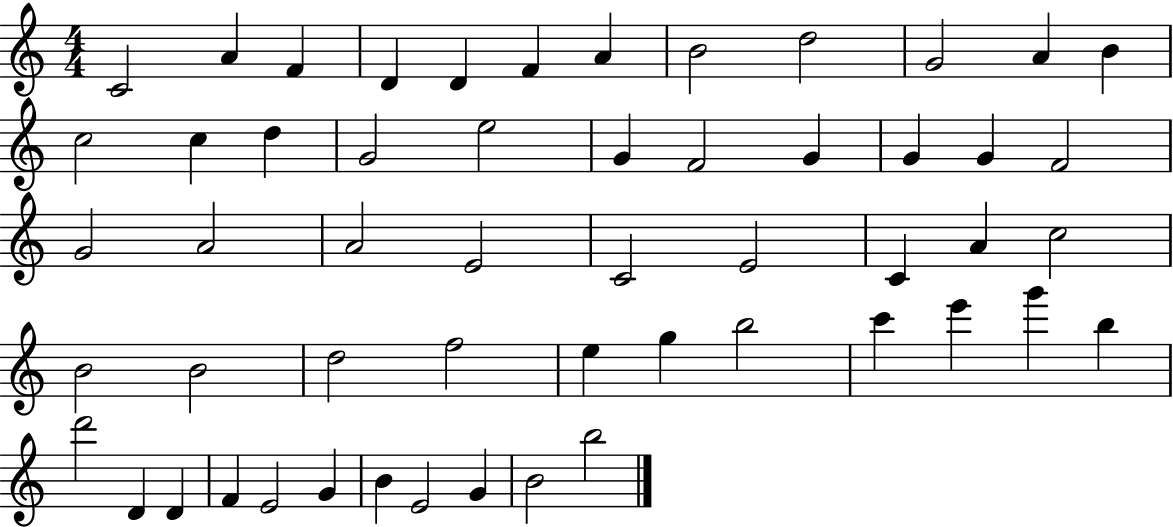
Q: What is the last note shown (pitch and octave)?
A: B5